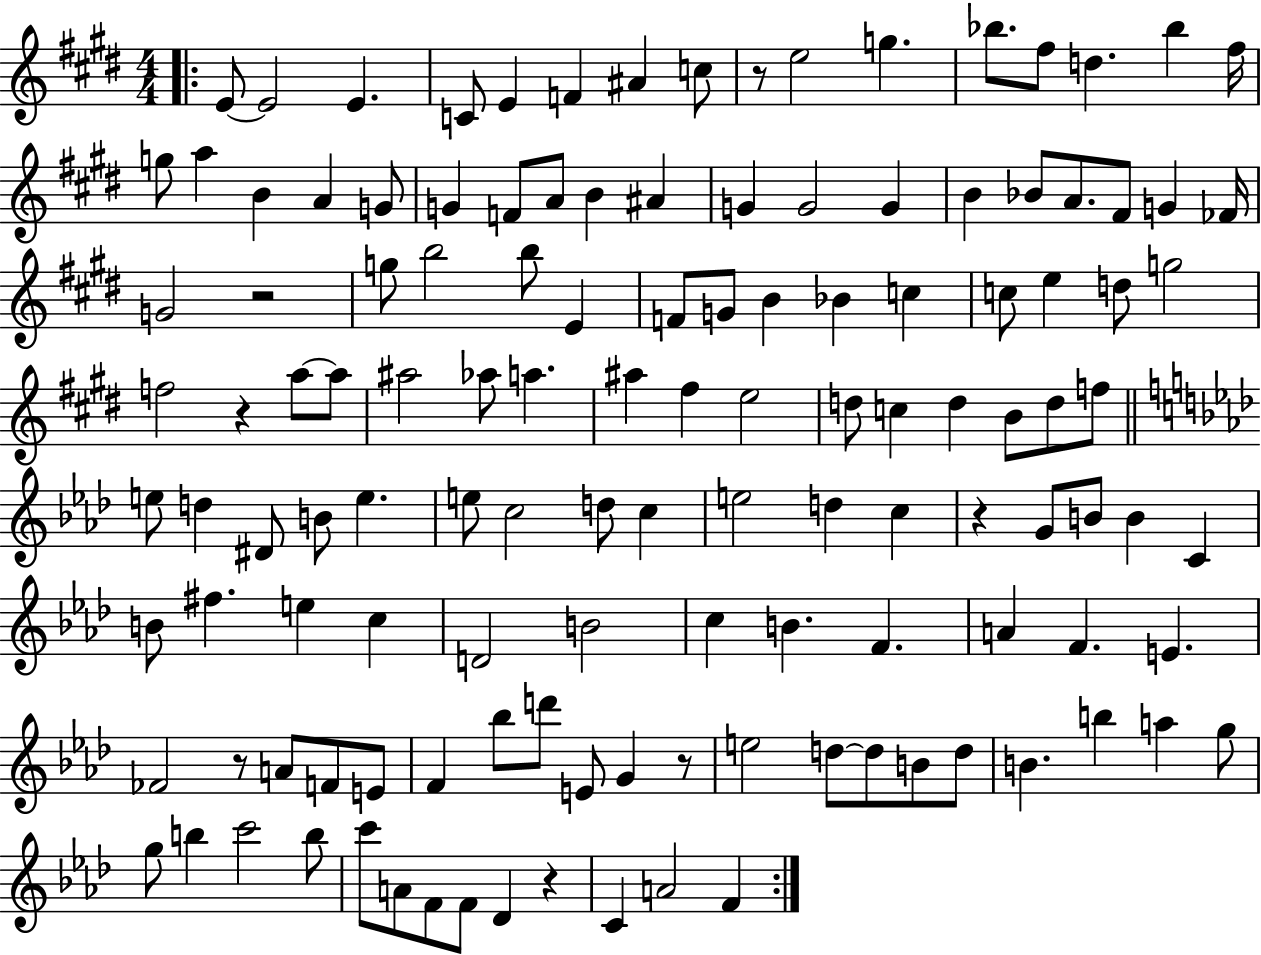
X:1
T:
M:4/4
L:1/8
K:E
|: E- E4 E3 | =C E2 =F2 ^A2 =c | z e4 =g3 | _b3/2 f =d3 _b2 f/2 |
=g a2 B2 A2 =G | =G2 =F A B2 ^A2 | =G2 =G4 =G2 | B2 _B A3/2 F =G2 _F/2 |
=G4 z4 | =g b4 b E2 | =F =G B2 _B2 =c2 | =c e2 =d =g4 |
=f4 z2 a- a | ^a4 _a =a3 | ^a2 f2 e4 | =d =c2 =d2 B =d =f ||
K:Ab
=e =d2 ^D =B =e3 | =e c4 =d c2 | =e4 =d2 c2 | z2 G =B =B2 C2 |
=B ^f3 =e2 c2 | =D4 =B4 | c2 =B3 F3 | =A2 F3 =E3 |
_F4 z =A =F =E | F2 b =d' =E G2 z | =e4 =d- =d =B =d | =B3 =b2 =a2 g |
g =b2 c'4 =b | c' =A F F D2 z2 | C2 =A4 F2 :|